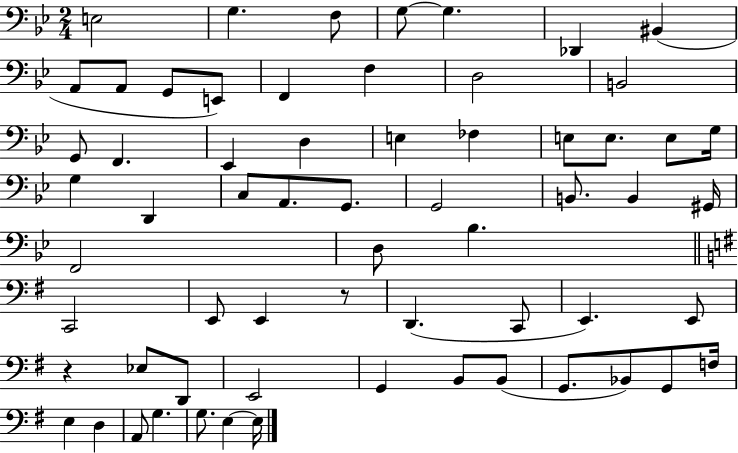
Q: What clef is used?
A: bass